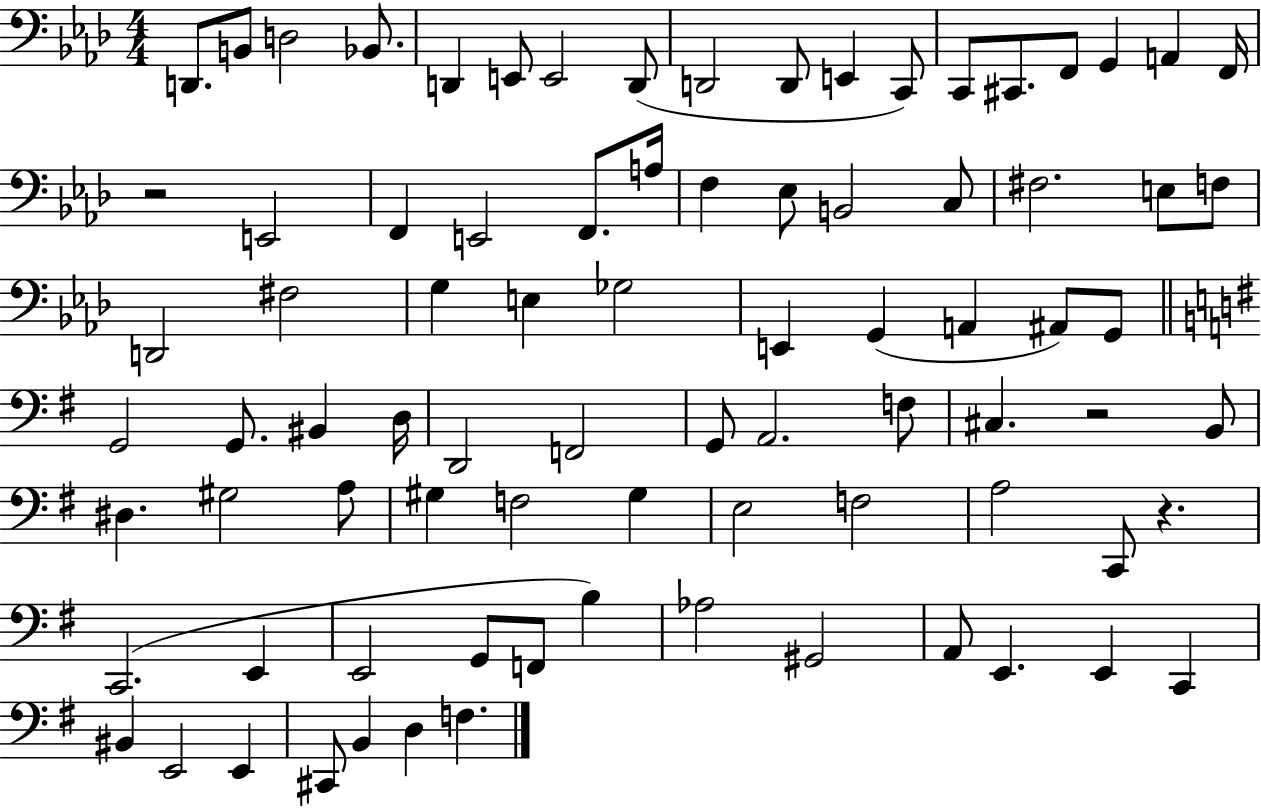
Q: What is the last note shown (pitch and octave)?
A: F3